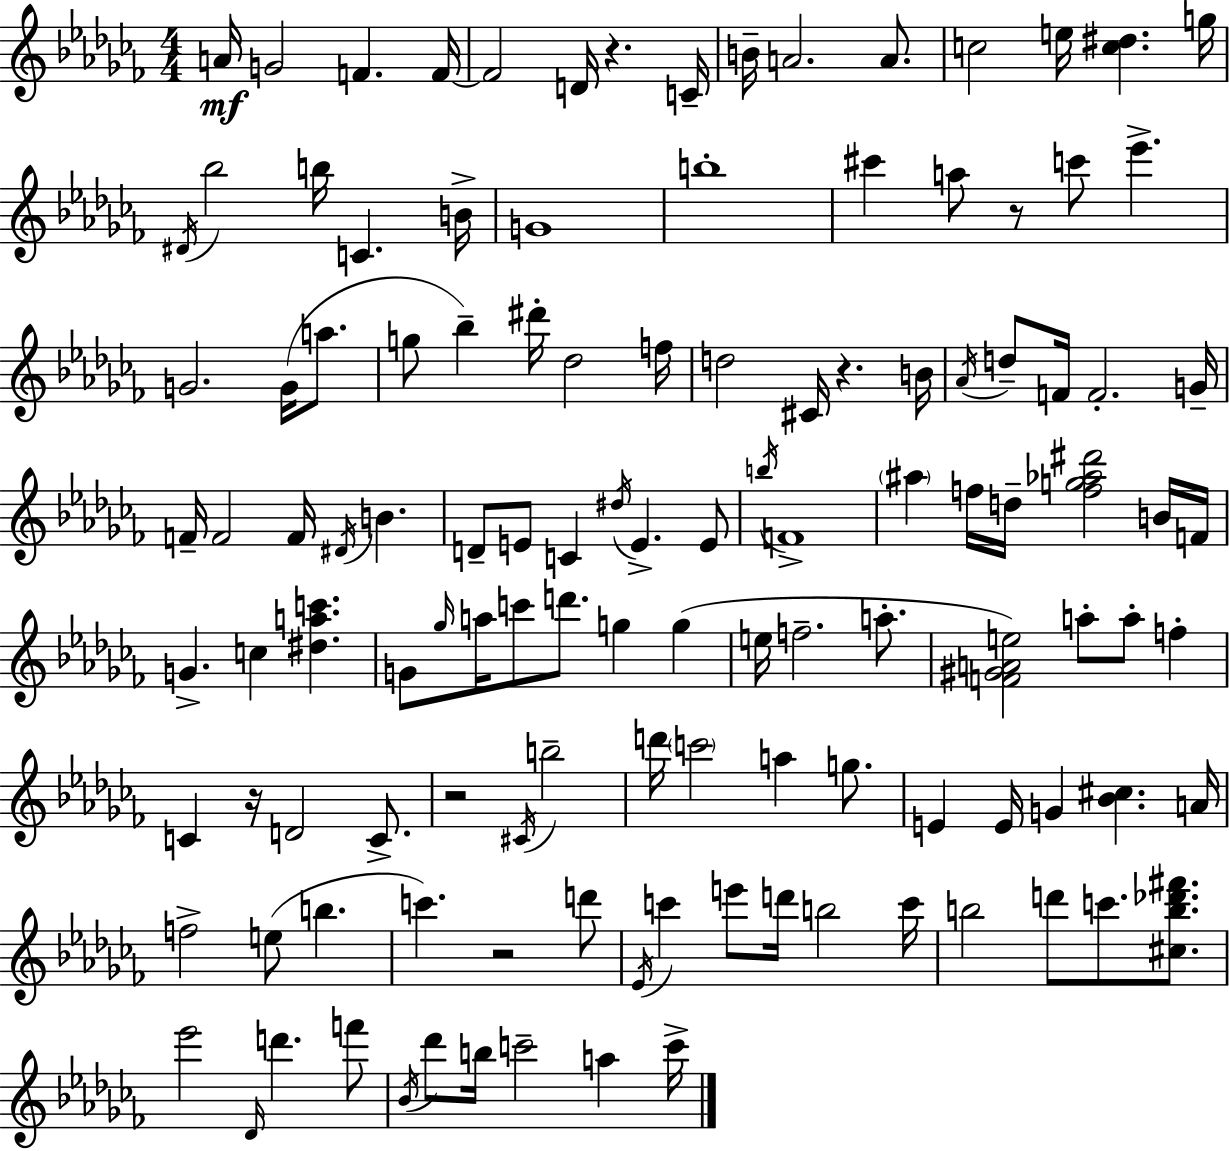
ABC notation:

X:1
T:
M:4/4
L:1/8
K:Abm
!mf!=A/2 =G4 =F3 =F/2- | =F4 =D/2 z3 !tenuto!=C/2 | !tenuto!=B/2 =A6 =A3/2 | =c4 =e/2 [=c^d]3 =g/2 |
{/^D/2} b4 =b/2 =C3 !accent!=B/2 | =G8 | .=b8 | ^c'2 =a z =c' !accent!e'3 |
=G6 (=G/2 =a3/2 | =g !tenuto!b2) .^d'/2 _d4 =f/2 | =d4 ^C/2 z3 =B/2 | {/A/2} !tenuto!=d =F/2 .=F6 !tenuto!=G/2 |
!tenuto!=F/2 =F4 =F/2 {/^D/2} =B3 | !tenuto!=D =E =C2 {/^d/2} !accent!=E3 =E | {/=b/2} !accent!=F8 | ^a2 =f/2 !tenuto!=d/2 [=f=g_a^d']4 =B/2 =F/2 |
!accent!=G3 =c2 [^d=a=c']3 | =G {_g/2} =a/2 =c' =d'3/2 =g2 (=g2 | =e/2 !tenuto!=f6 .=a3/2 | [=F^G=A=e]4) .=a .=a .=f2 |
=C2 z/2 =D4 !accent!=C3/2 | z4 {/^C/2} !tenuto!=b4 | =d'/2 =c'4 =a2 =g3/2 | =E2 =E/2 =G2 [B^c]3 =A/2 |
!accent!=f4 (=e =b3 | =c'3) z4 =d' | {/E/2} =c'2 =e' =d'/2 =b4 =c'/2 | =b4 =d' =c'3/2 [^c=b_d'^f']3/2 |
e'4 {D/2} =d'3 =f' | {/B/2} d' =b/2 !tenuto!=c'4 =a2 !accent!=c'/2 |]